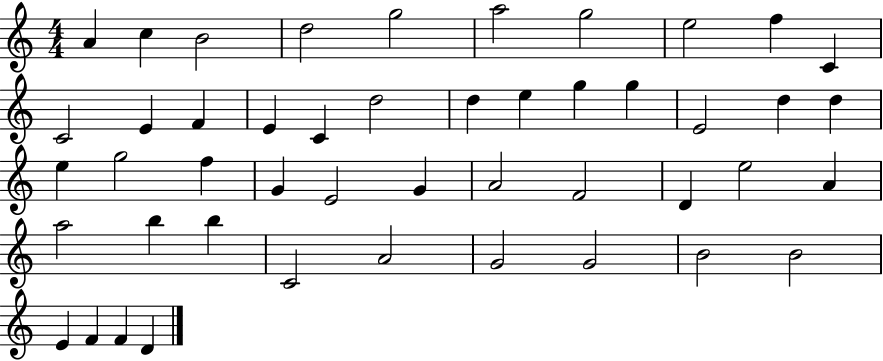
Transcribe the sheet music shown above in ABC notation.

X:1
T:
M:4/4
L:1/8
K:C
A2 c2 B4 | d4 g4 | a4 g4 | e4 f2 C2 |
C4 E2 F2 | E2 C2 d4 | d2 e2 g2 g2 | E4 d2 d2 |
e2 g4 f2 | G2 E4 G2 | A4 F4 | D2 e4 A2 |
a4 b2 b2 | C4 A4 | G4 G4 | B4 B4 |
E2 F2 F2 D2 |]